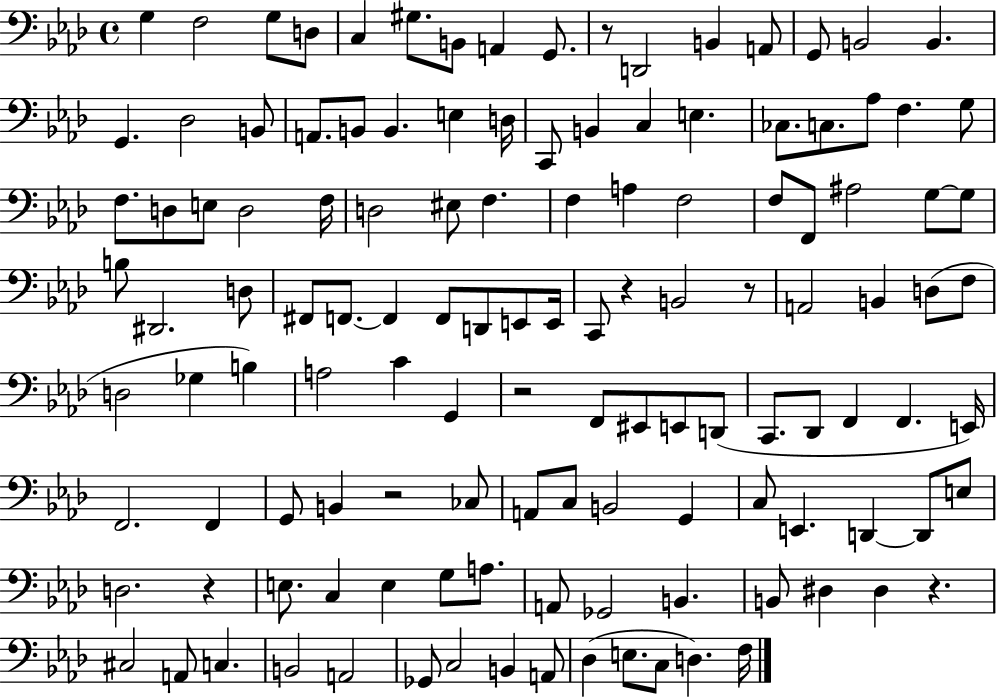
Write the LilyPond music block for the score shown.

{
  \clef bass
  \time 4/4
  \defaultTimeSignature
  \key aes \major
  g4 f2 g8 d8 | c4 gis8. b,8 a,4 g,8. | r8 d,2 b,4 a,8 | g,8 b,2 b,4. | \break g,4. des2 b,8 | a,8. b,8 b,4. e4 d16 | c,8 b,4 c4 e4. | ces8. c8. aes8 f4. g8 | \break f8. d8 e8 d2 f16 | d2 eis8 f4. | f4 a4 f2 | f8 f,8 ais2 g8~ g8 | \break b8 dis,2. d8 | fis,8 f,8.~ f,4 f,8 d,8 e,8 e,16 | c,8 r4 b,2 r8 | a,2 b,4 d8( f8 | \break d2 ges4 b4) | a2 c'4 g,4 | r2 f,8 eis,8 e,8 d,8( | c,8. des,8 f,4 f,4. e,16) | \break f,2. f,4 | g,8 b,4 r2 ces8 | a,8 c8 b,2 g,4 | c8 e,4. d,4~ d,8 e8 | \break d2. r4 | e8. c4 e4 g8 a8. | a,8 ges,2 b,4. | b,8 dis4 dis4 r4. | \break cis2 a,8 c4. | b,2 a,2 | ges,8 c2 b,4 a,8 | des4( e8. c8 d4.) f16 | \break \bar "|."
}